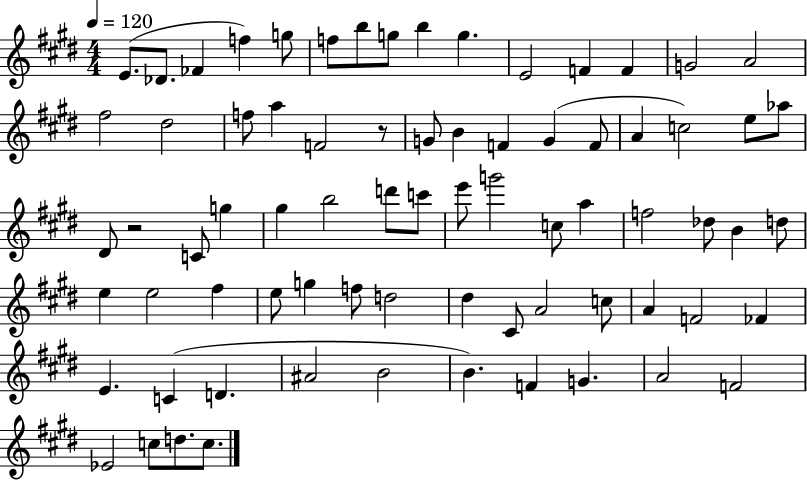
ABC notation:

X:1
T:
M:4/4
L:1/8
Q:1/4=120
K:E
(E3/2 _D3/2 _F2 =f2) =g | =f b =g b2 =g3 | E4 =F2 =F2 | =G4 A4 |
f4 d4 | =f a2 =F4 z | =G B2 =F2 (=G2 =F | A2 =c4) e _a |
D z4 =C =g2 | g2 b4 =d' =c' | e' =g'4 =c a2 | =f4 _d B2 =d |
e2 e4 f2 | e =g2 =f =d4 | d2 C A4 =c | A2 =F4 _F2 |
E3 (=C2 =D3 | ^A4 B4 | B3) =F2 =G3 | A4 =F4 |
_E4 =c =d3/2 =c3/2 |]